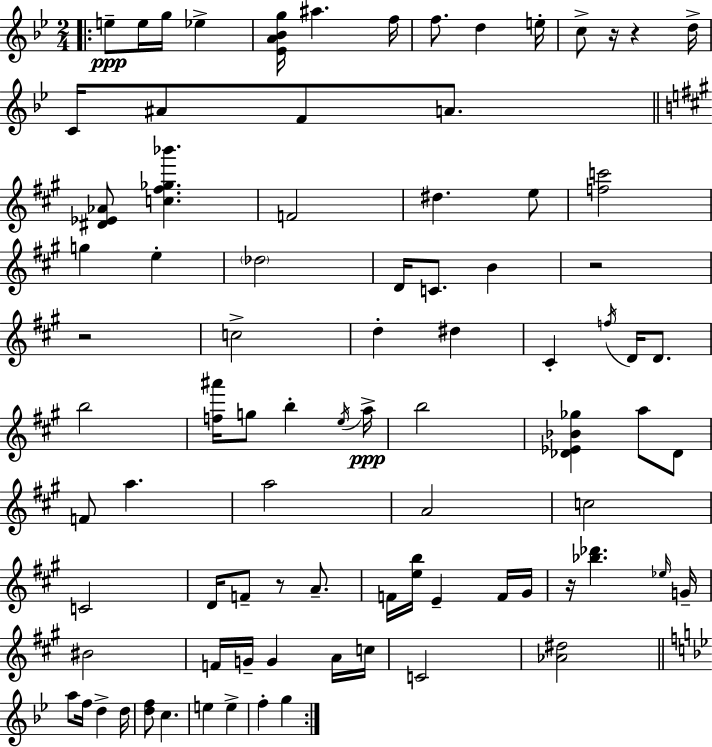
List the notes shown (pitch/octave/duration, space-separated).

E5/e E5/s G5/s Eb5/q [Eb4,A4,Bb4,G5]/s A#5/q. F5/s F5/e. D5/q E5/s C5/e R/s R/q D5/s C4/s A#4/e F4/e A4/e. [D#4,Eb4,Ab4]/e [C5,F#5,Gb5,Bb6]/q. F4/h D#5/q. E5/e [F5,C6]/h G5/q E5/q Db5/h D4/s C4/e. B4/q R/h R/h C5/h D5/q D#5/q C#4/q {F5/s} D4/s D4/e. B5/h [F5,A#6]/s G5/e B5/q {E5/s} A5/s B5/h [Db4,Eb4,Bb4,Gb5]/q A5/e Db4/e F4/e A5/q. A5/h A4/h C5/h C4/h D4/s F4/e R/e A4/e. F4/s [E5,B5]/s E4/q F4/s G#4/s R/s [Bb5,Db6]/q. {Eb5/s} G4/s B#4/h F4/s G4/s G4/q A4/s C5/s C4/h [Ab4,D#5]/h A5/e F5/s D5/q D5/s [D5,F5]/e C5/q. E5/q E5/q F5/q G5/q